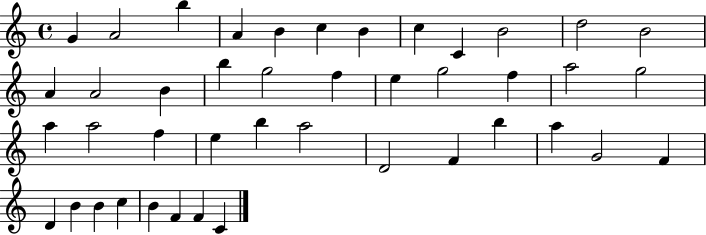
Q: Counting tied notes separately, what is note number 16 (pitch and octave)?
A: B5